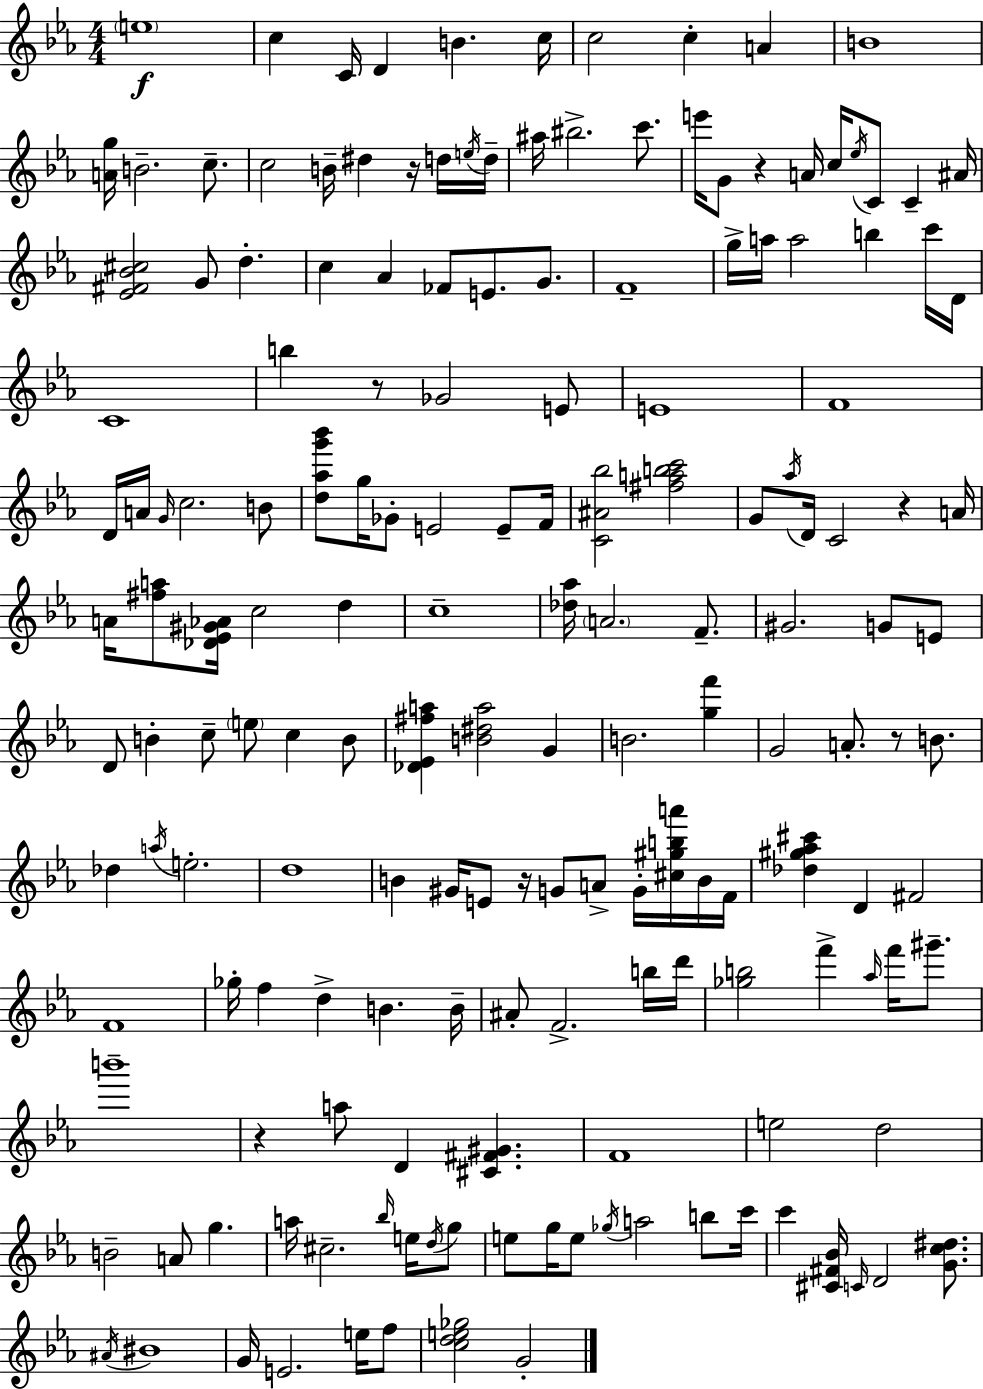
X:1
T:
M:4/4
L:1/8
K:Eb
!f!=e8 | c2 C/2 D2 =B3 c/2 | c4 .c2 =A2 | =B8 |
[=Ag]/2 !tenuto!=B6 !tenuto!c3/2 | c4 !tenuto!=B/2 ^d2 z/2 =d/2 {/=e/2} !tenuto!=d/2 | ^a/2 !accent!^b6 c'3/2 | =e'/2 G z2 =A/2 c/2 {/_e/2} C !tenuto!C2 ^A/2 |
[E^FB^c]4 G .d3 | c2 A2 _F =E3/2 G3/2 | !tenuto!F8 | !accent!g/2 =a/2 =a4 =b2 c'/2 D/2 |
C8 | =b2 z _G4 =E | =E8 | F8 |
D/2 =A/2 {G/2} c6 =B | [dag'b'] g/2 ._G =E4 !tenuto!=E F/2 | [C^Ab]4 [^f=a=bc']4 | G {/a/2} D/2 C4 z2 =A/2 |
=A/2 [^f=a] [_DE^G_A]/2 c4 =d2 | !tenuto!c8 | [_da]/2 =A6 !tenuto!F3/2 | ^G6 =G =E |
D .=B2 !tenuto!c =e c2 =B | [_DE^f=a]2 [=B^d=a]4 G2 | =B6 [gf']2 | G4 .=A3/2 z =B3/2 |
_d2 {/=a/2} .=e6 | d8 | =B2 ^G/2 =E z/2 =G !accent!=A .=G/2 [^c^g=b=a']/2 =B/2 F/2 | [_d^ga^c']2 =D2 ^F4 |
F8 | ._g/2 f2 !accent!d2 =B3 !tenuto!=B/2 | .^A !accent!F6 =b/2 d'/2 | [_g=b]4 !accent!f'2 {a/2} f'/2 !tenuto!^g'3/2 |
!tenuto!=b'8 | z2 =a D2 [^C^F^G]3 | F8 | =e4 d4 |
!tenuto!=B4 =A g3 | =a/2 !tenuto!^c6 {b/2} =e/2 {/d/2} g | =e g/2 =e {/_g/2} =a4 =b c'/2 | c'2 [^C^FB]/2 {=C/2} D4 [G=c^d]3/2 |
{/^A/2} ^B8 | G/2 =E6 =e/2 f | [cd=e_g]4 .=G4 |]